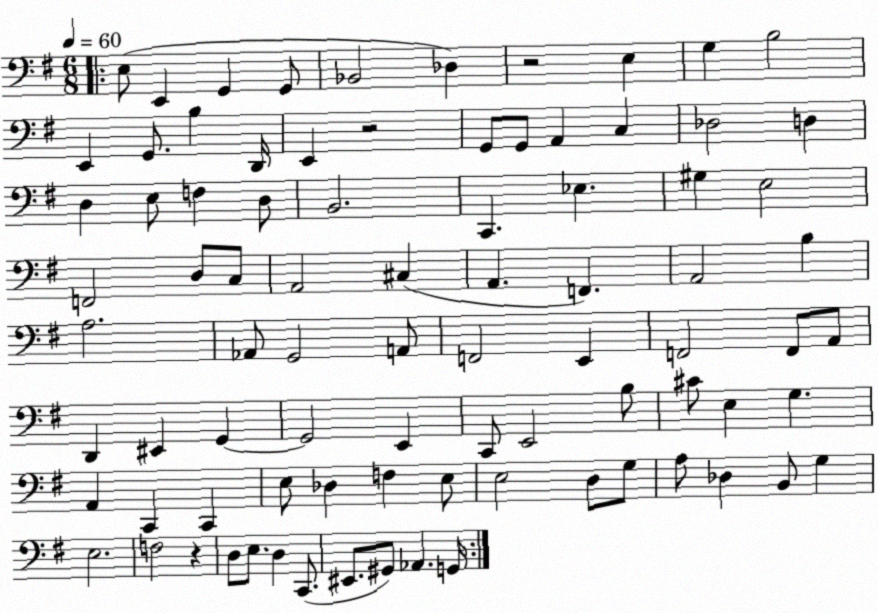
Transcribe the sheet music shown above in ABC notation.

X:1
T:
M:6/8
L:1/8
Q:1/4=60
K:G clef=bass
|: (E, E,,2 G,,2 G,, | _B,,4 _D,2) | z4 E,2 | G,2 B,4 |
E,,2 G,,3/2 B,2 D,,/2 | E,,2 z4 | G,, G,, A,,2 C,2 | _D,4 =D,2 |
D,2 E, =F,2 D, | B,,6 | C,,3 _E,3 | ^G,2 E,4 |
=F,,4 D, C, | A,,4 (^C,2 | A,,3 =F,,3) | A,,4 B,2 |
A,6 | _A,, G,,4 =A,, | =F,,4 E,,2 | =F,,4 =F,, A,, |
D,,2 ^E,,2 G,,2- | G,,4 E,,2 | C,, E,,4 B, | ^C E,2 G,3 |
A,,2 C,,2 C,,2 | E, _D,2 =F,2 E, | E,4 D, G, | A, _D,2 B,, G,2 |
E,6 | =F,4 z2 | D, E,3/2 D,2 (C,,3/2 | ^E,,3/2 ^G,,) _A,,3 =G,,/2 :|